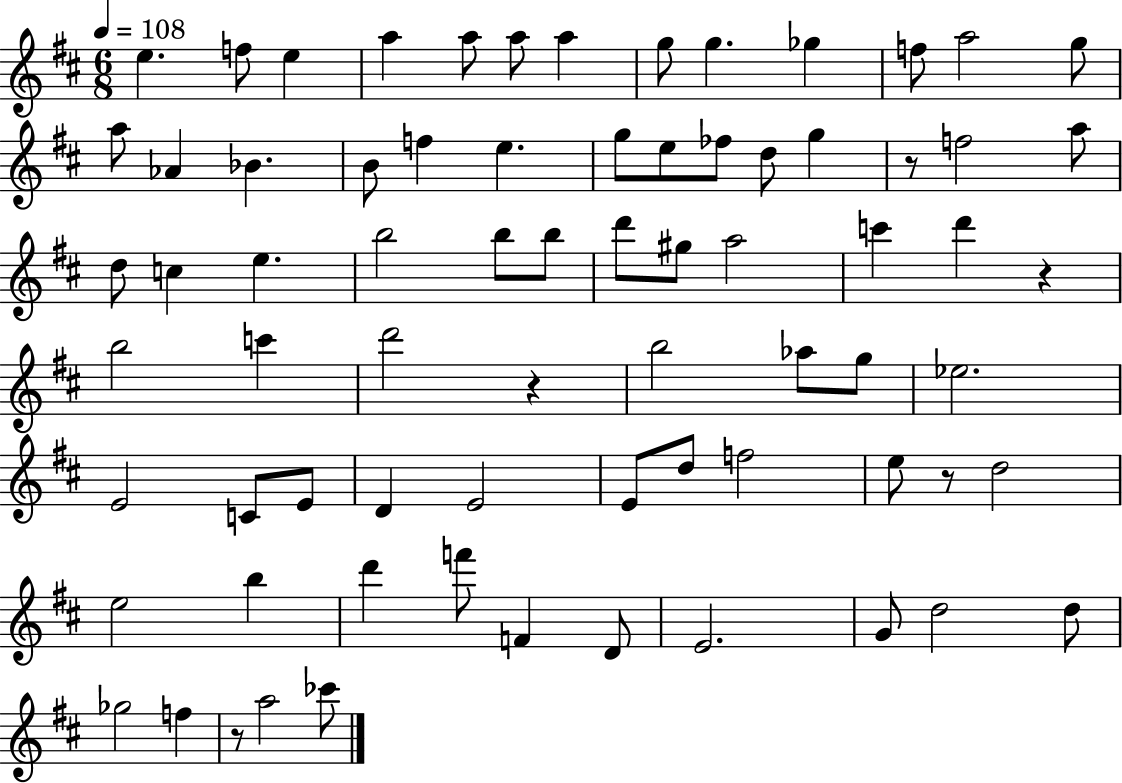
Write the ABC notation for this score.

X:1
T:
M:6/8
L:1/8
Q:1/4=108
K:D
e3 =f e2 | a2 a a a2 | g g3 _g2 | =f a4 g |
a _A2 _B3 | B =f2 e3 | g e _f d g2 | z =f4 a |
d =c2 e3 | b4 b b | d' ^g a4 | =c'2 d'2 z2 |
b4 =c'2 | d'4 z2 | b4 _a g | _e6 |
E4 =C E | D2 E4 | E d =f4 | e z d4 |
e4 b2 | d'2 =f' =F2 D | E6 | G d4 d |
_g4 =f2 | z a4 _c' |]